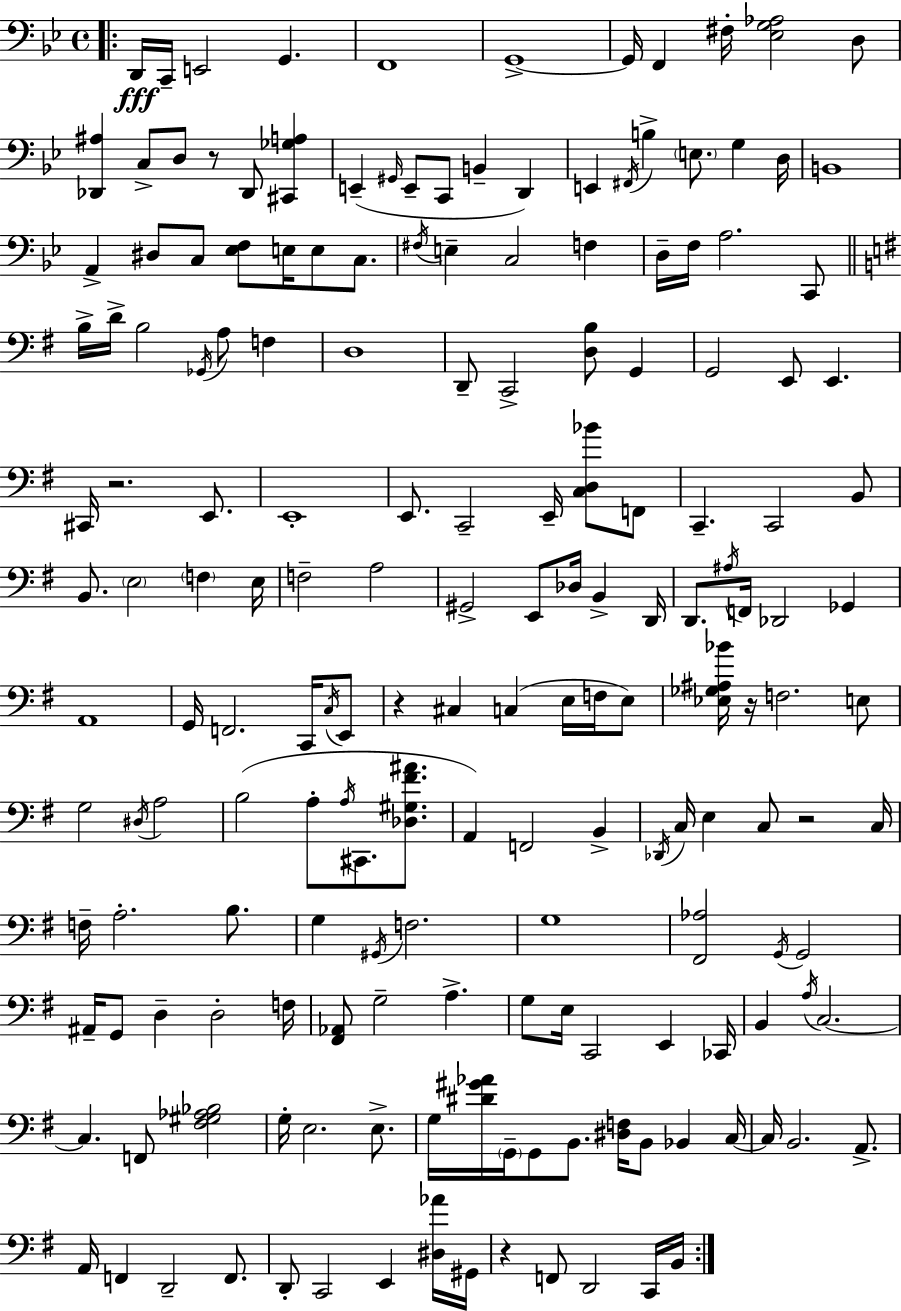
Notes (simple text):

D2/s C2/s E2/h G2/q. F2/w G2/w G2/s F2/q F#3/s [Eb3,G3,Ab3]/h D3/e [Db2,A#3]/q C3/e D3/e R/e Db2/e [C#2,Gb3,A3]/q E2/q {G#2/s} E2/e C2/e B2/q D2/q E2/q {F#2/s} B3/q E3/e. G3/q D3/s B2/w A2/q D#3/e C3/e [Eb3,F3]/e E3/s E3/e C3/e. {F#3/s} E3/q C3/h F3/q D3/s F3/s A3/h. C2/e B3/s D4/s B3/h {Gb2/s} A3/e F3/q D3/w D2/e C2/h [D3,B3]/e G2/q G2/h E2/e E2/q. C#2/s R/h. E2/e. E2/w E2/e. C2/h E2/s [C3,D3,Bb4]/e F2/e C2/q. C2/h B2/e B2/e. E3/h F3/q E3/s F3/h A3/h G#2/h E2/e Db3/s B2/q D2/s D2/e. {A#3/s} F2/s Db2/h Gb2/q A2/w G2/s F2/h. C2/s {C3/s} E2/e R/q C#3/q C3/q E3/s F3/s E3/e [Eb3,Gb3,A#3,Bb4]/s R/s F3/h. E3/e G3/h {D#3/s} A3/h B3/h A3/e {A3/s} C#2/e. [Db3,G#3,F#4,A#4]/e. A2/q F2/h B2/q {Db2/s} C3/s E3/q C3/e R/h C3/s F3/s A3/h. B3/e. G3/q {G#2/s} F3/h. G3/w [F#2,Ab3]/h {G2/s} G2/h A#2/s G2/e D3/q D3/h F3/s [F#2,Ab2]/e G3/h A3/q. G3/e E3/s C2/h E2/q Cb2/s B2/q {A3/s} C3/h. C3/q. F2/e [F#3,G#3,Ab3,Bb3]/h G3/s E3/h. E3/e. G3/s [D#4,G#4,Ab4]/s G2/s G2/e B2/e. [D#3,F3]/s B2/e Bb2/q C3/s C3/s B2/h. A2/e. A2/s F2/q D2/h F2/e. D2/e C2/h E2/q [D#3,Ab4]/s G#2/s R/q F2/e D2/h C2/s B2/s